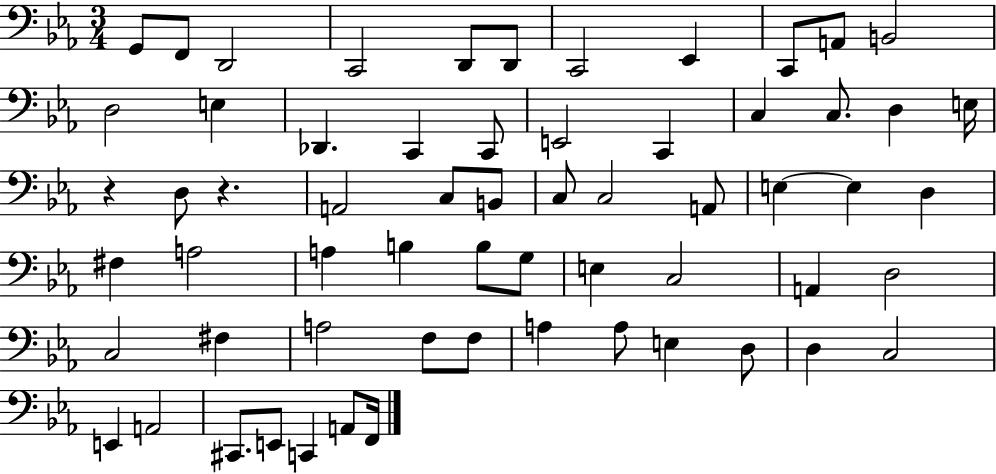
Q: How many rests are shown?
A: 2